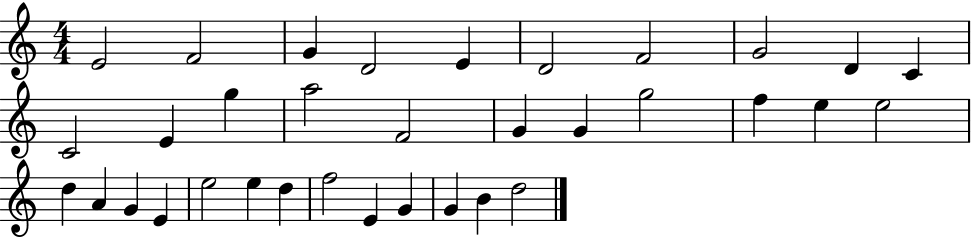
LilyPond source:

{
  \clef treble
  \numericTimeSignature
  \time 4/4
  \key c \major
  e'2 f'2 | g'4 d'2 e'4 | d'2 f'2 | g'2 d'4 c'4 | \break c'2 e'4 g''4 | a''2 f'2 | g'4 g'4 g''2 | f''4 e''4 e''2 | \break d''4 a'4 g'4 e'4 | e''2 e''4 d''4 | f''2 e'4 g'4 | g'4 b'4 d''2 | \break \bar "|."
}